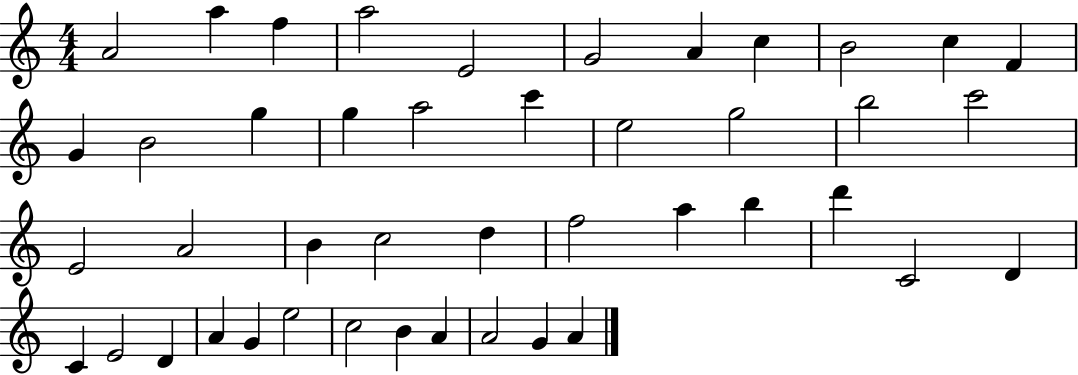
X:1
T:
M:4/4
L:1/8
K:C
A4 a2 f2 | a4 E4 | G4 A2 c2 | B4 c2 F2 |
G2 B4 g2 | g2 a4 c'2 | e4 g4 | b4 c'4 |
E4 A4 | B2 c4 d2 | f4 a2 b2 | d'2 C4 D2 |
C2 E4 D2 | A2 G2 e4 | c4 B2 A2 | A4 G2 A2 |]